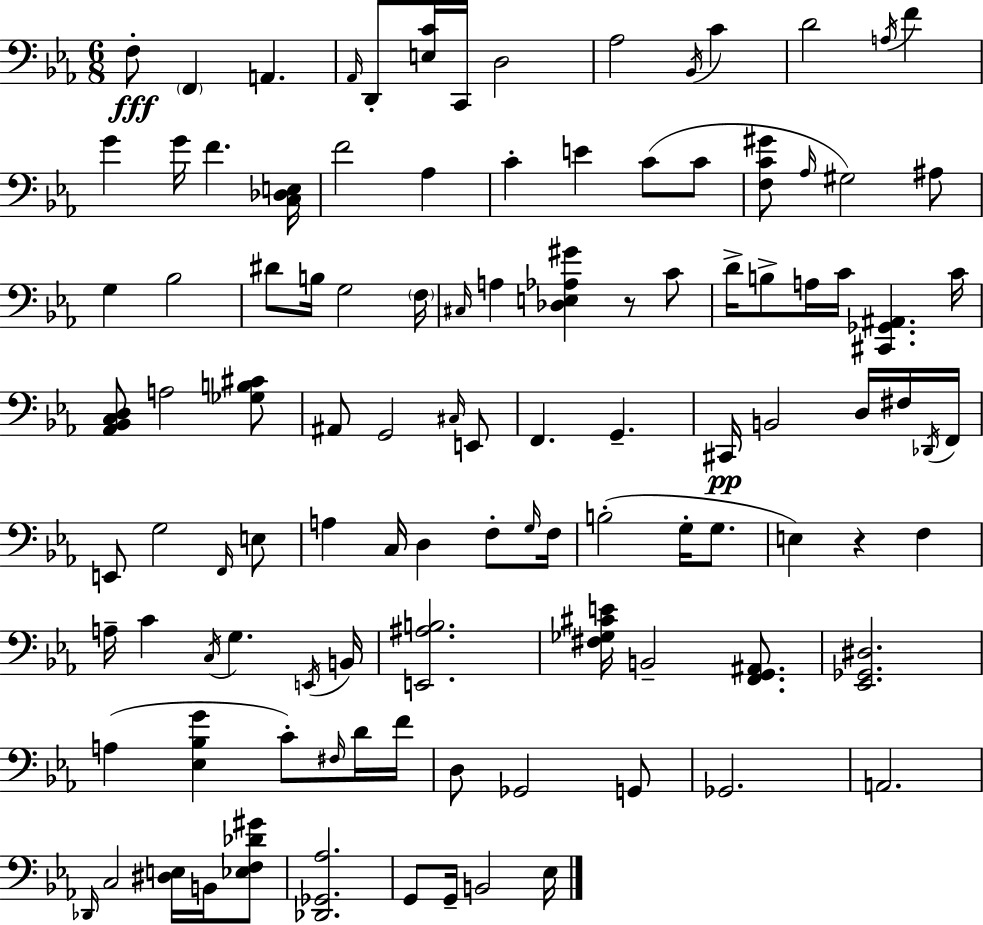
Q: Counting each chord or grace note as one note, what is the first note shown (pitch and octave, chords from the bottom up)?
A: F3